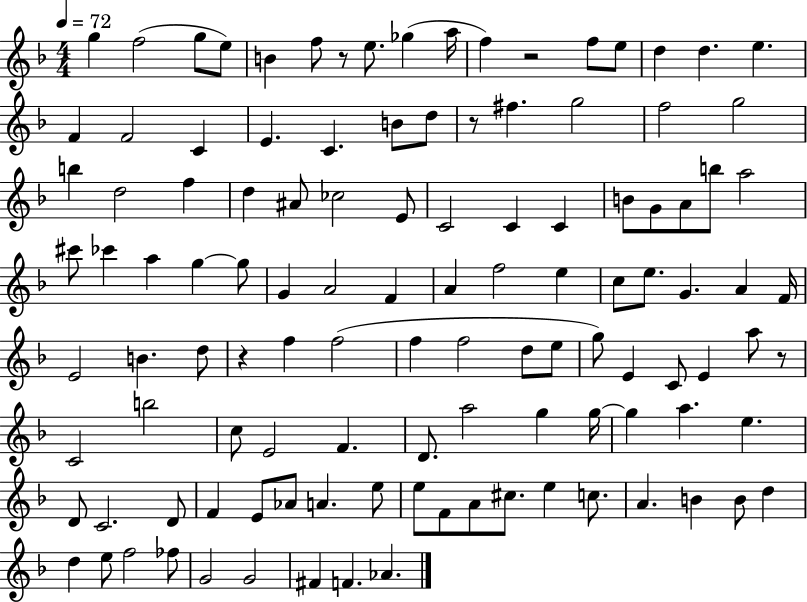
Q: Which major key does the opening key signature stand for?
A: F major